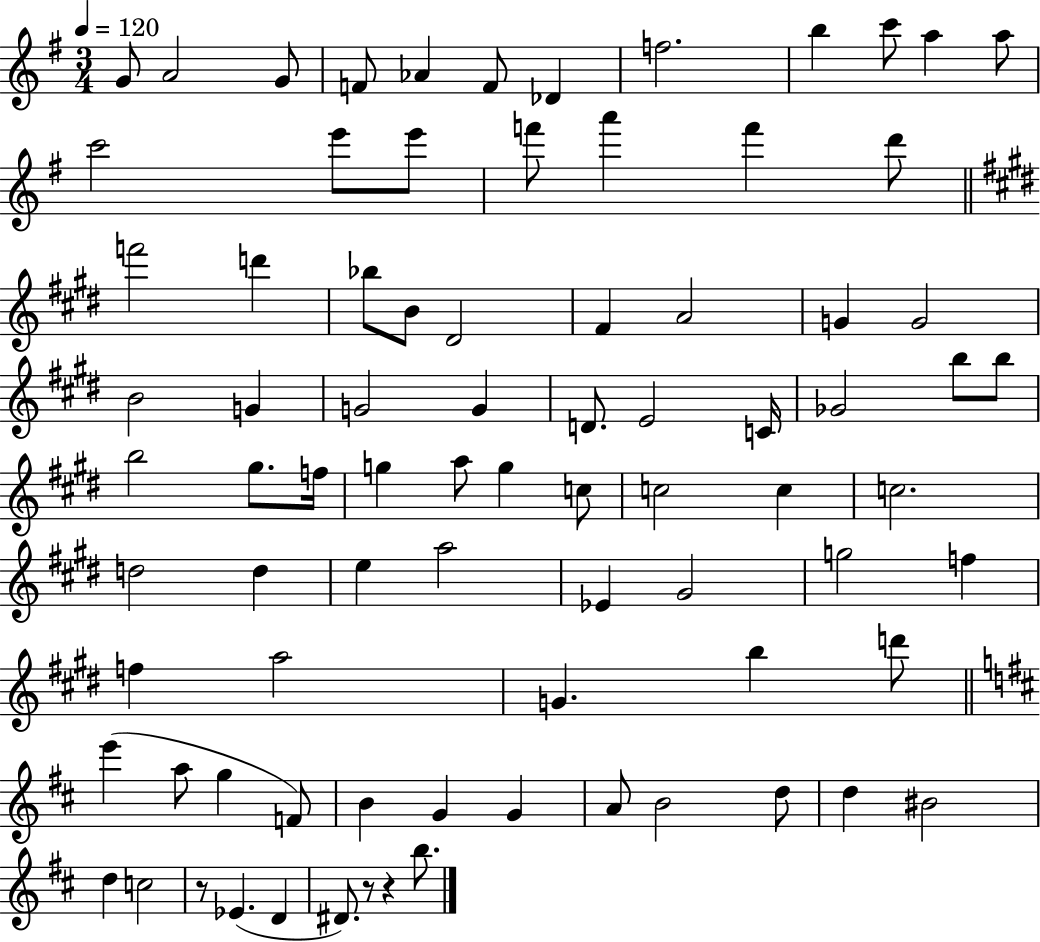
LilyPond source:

{
  \clef treble
  \numericTimeSignature
  \time 3/4
  \key g \major
  \tempo 4 = 120
  g'8 a'2 g'8 | f'8 aes'4 f'8 des'4 | f''2. | b''4 c'''8 a''4 a''8 | \break c'''2 e'''8 e'''8 | f'''8 a'''4 f'''4 d'''8 | \bar "||" \break \key e \major f'''2 d'''4 | bes''8 b'8 dis'2 | fis'4 a'2 | g'4 g'2 | \break b'2 g'4 | g'2 g'4 | d'8. e'2 c'16 | ges'2 b''8 b''8 | \break b''2 gis''8. f''16 | g''4 a''8 g''4 c''8 | c''2 c''4 | c''2. | \break d''2 d''4 | e''4 a''2 | ees'4 gis'2 | g''2 f''4 | \break f''4 a''2 | g'4. b''4 d'''8 | \bar "||" \break \key d \major e'''4( a''8 g''4 f'8) | b'4 g'4 g'4 | a'8 b'2 d''8 | d''4 bis'2 | \break d''4 c''2 | r8 ees'4.( d'4 | dis'8.) r8 r4 b''8. | \bar "|."
}